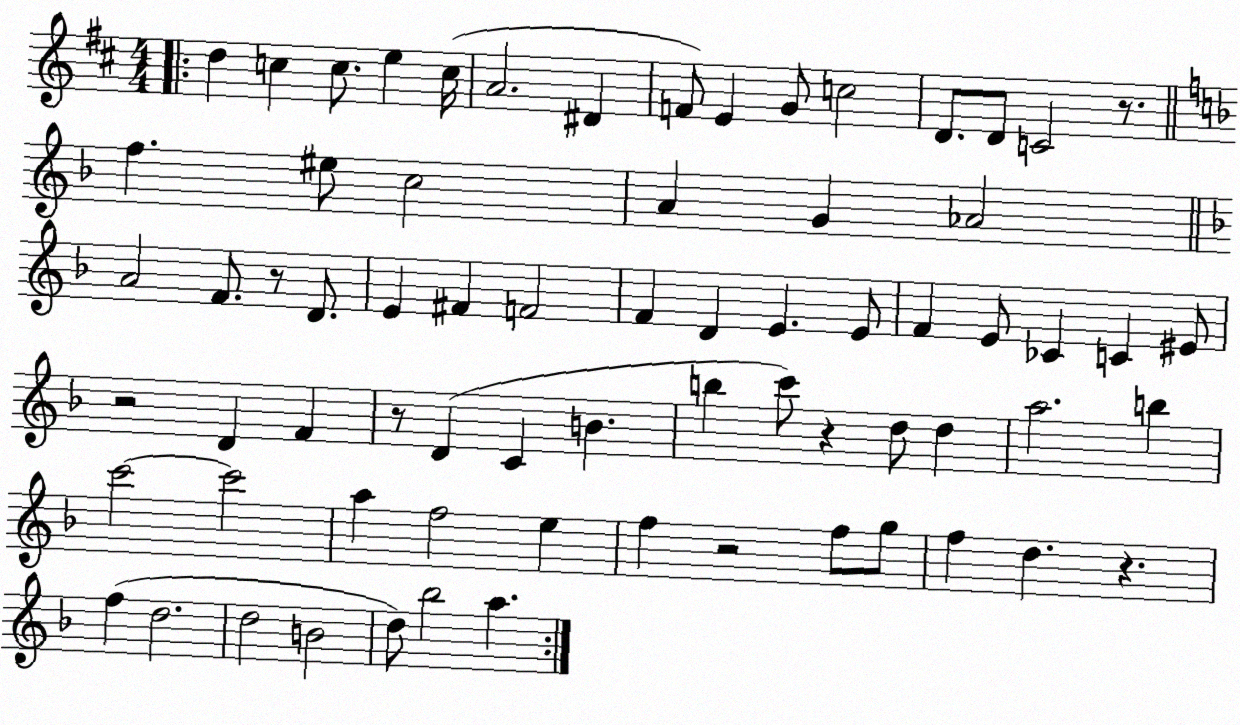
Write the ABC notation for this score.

X:1
T:
M:4/4
L:1/8
K:D
|: d2 =c2 =c3/2 e2 (=c/2 | A6 ^D2 | =F) E2 G =c4 | D3/2 D =C4 z3/2 ||
K:F
f3 ^e c4 | A2 G2 _A4 ||
K:Dm
A4 F3/2 z D3/2 | E2 ^F2 =F4 | F2 D2 E3 E | F2 E _C2 =C2 ^E |
z4 D2 F2 | z (D2 C2 =B3 | =b2 c') z2 d d2 | a6 =b2 |
c'4- c'4 | a2 f4 e2 | f2 z4 f g | f2 d3 z3 |
(f2 d6 | d4 =B4 | d) b4 a3 :|